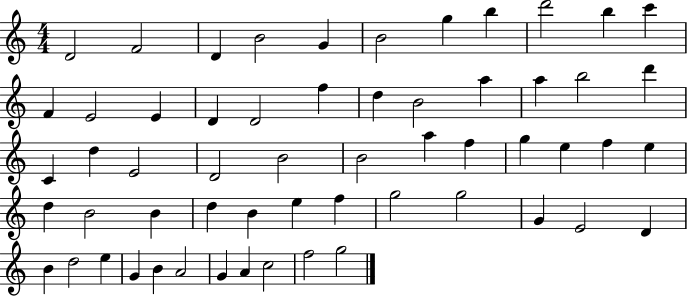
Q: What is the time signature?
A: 4/4